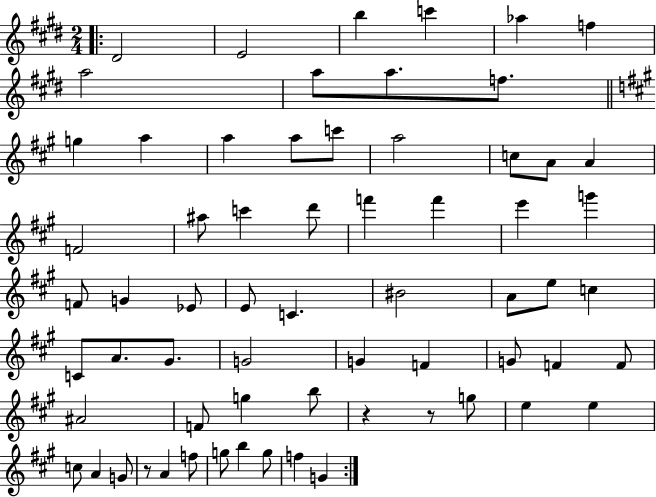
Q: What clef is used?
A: treble